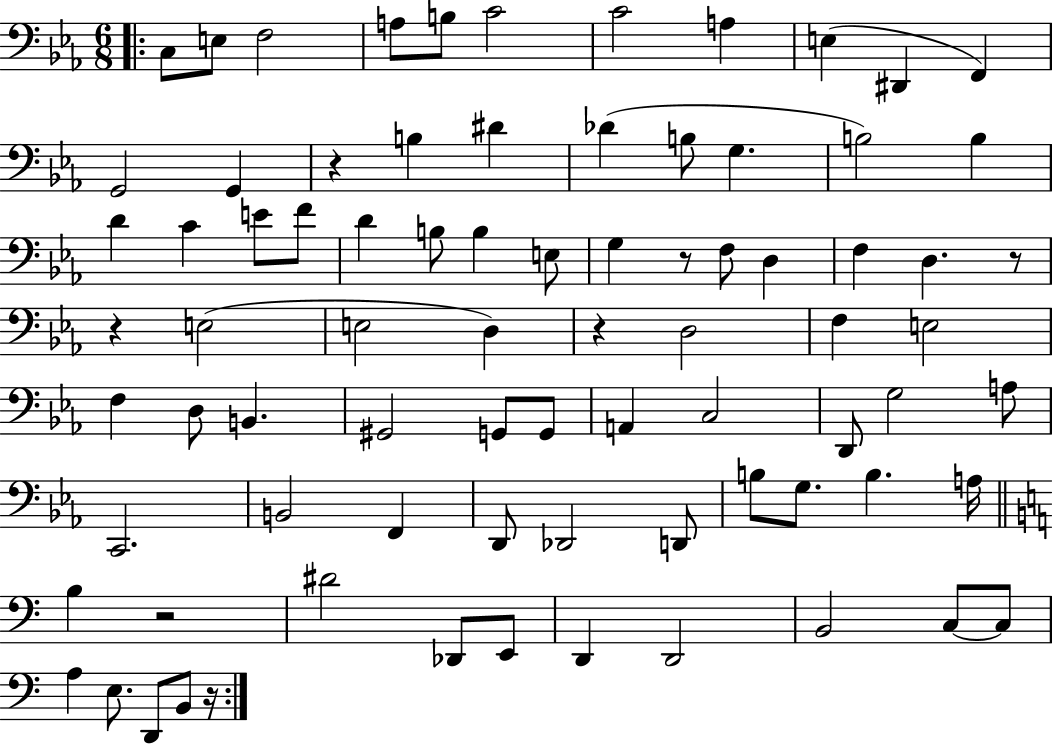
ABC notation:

X:1
T:
M:6/8
L:1/8
K:Eb clef=bass
|: C, =E, F,4 | =A, =B, C4 | C4 =A,2 | (=E,2 ^D,,2 F,,2) |
G,,4 G,,2 | z2 =B,2 ^D2 | (_D2 =B, G,3 | =B,4) =B,2 |
D2 C2 =E F | D2 =B, =B,2 =E, | G,2 z F, D,2 | F,2 D,3 z |
z2 (=E,4 | =E,4 D,2) | z2 D,4 | F,2 =E,4 |
F,2 D, =B,,3 | ^G,,4 =G,, =G,, | =A,,2 C,4 | D,, G,4 =A, |
C,,6 | =B,,4 F,,2 | D,, _D,,4 =D,, | =B, G,3/2 =B,3 =A,/2 ||
K:Am clef=bass
B,2 z4 | ^D4 _D,, E,, | D,,2 D,,4 | B,,4 C,- C, |
A,2 E,3/2 D,, B,, z/2 :|